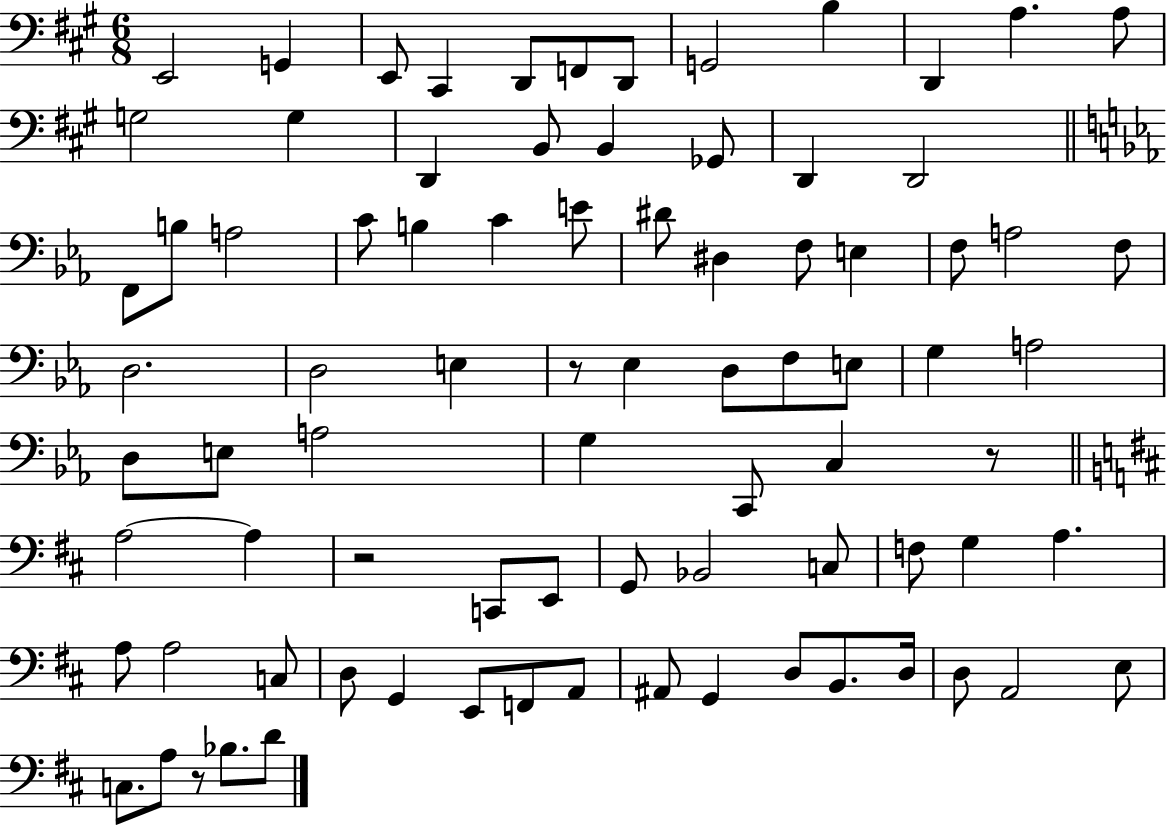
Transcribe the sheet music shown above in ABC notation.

X:1
T:
M:6/8
L:1/8
K:A clef=bass
E,,4 =G,,2 | E,, C,,2 D,, =F,, D,, | =G,,4 B,2 | D,,2 A,3 A, |
=G,4 =G,2 | D,,2 B,, B,,2 _G,, | D,,2 D,,4 ||
K:Eb clef=bass
F,, =B, =A,4 | C =B,2 C2 =E | ^D ^D,2 F, =E,2 | F, =A,4 F, |
D,6 | D,4 =E,2 | z E,2 D, F, =E, | G,2 =A,4 |
D, =E, =A,4 | G,2 C,, C,2 z ||
K:Bm clef=bass
A,4- A,2 | z4 =C,, E,, | G,, _B,,4 =C, | =F, G,2 A,3 |
A, A,4 =C, | D, G,,2 E,, =F,, A,, | ^A,, G,,2 D, B,,3/2 D,/2 | D, A,,4 E, |
=C,3/2 A, z _B,3/2 D |]